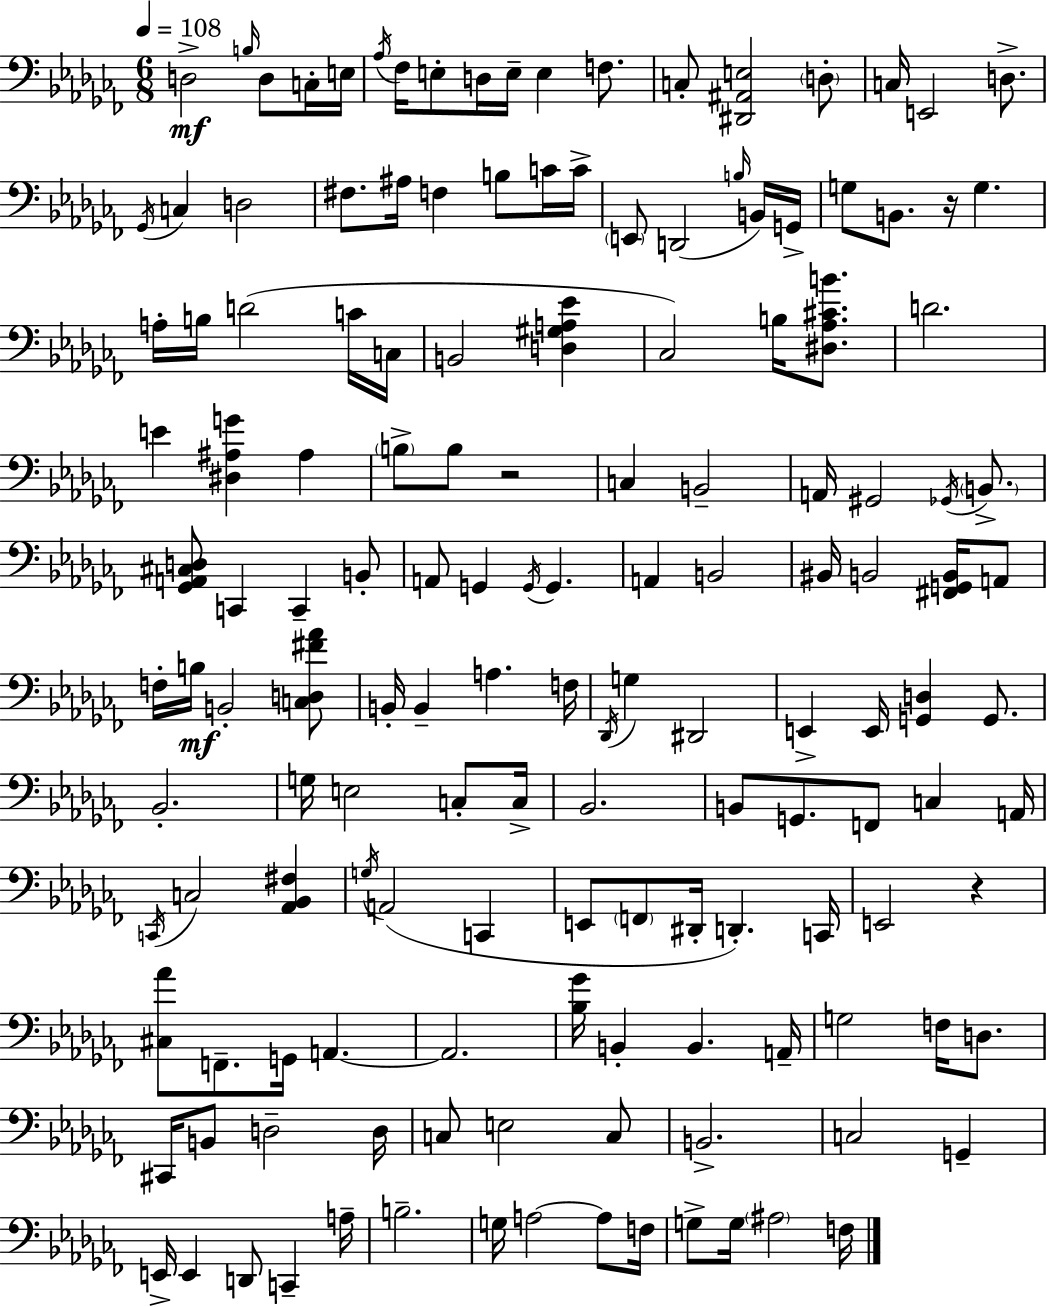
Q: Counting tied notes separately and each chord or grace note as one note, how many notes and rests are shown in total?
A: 148